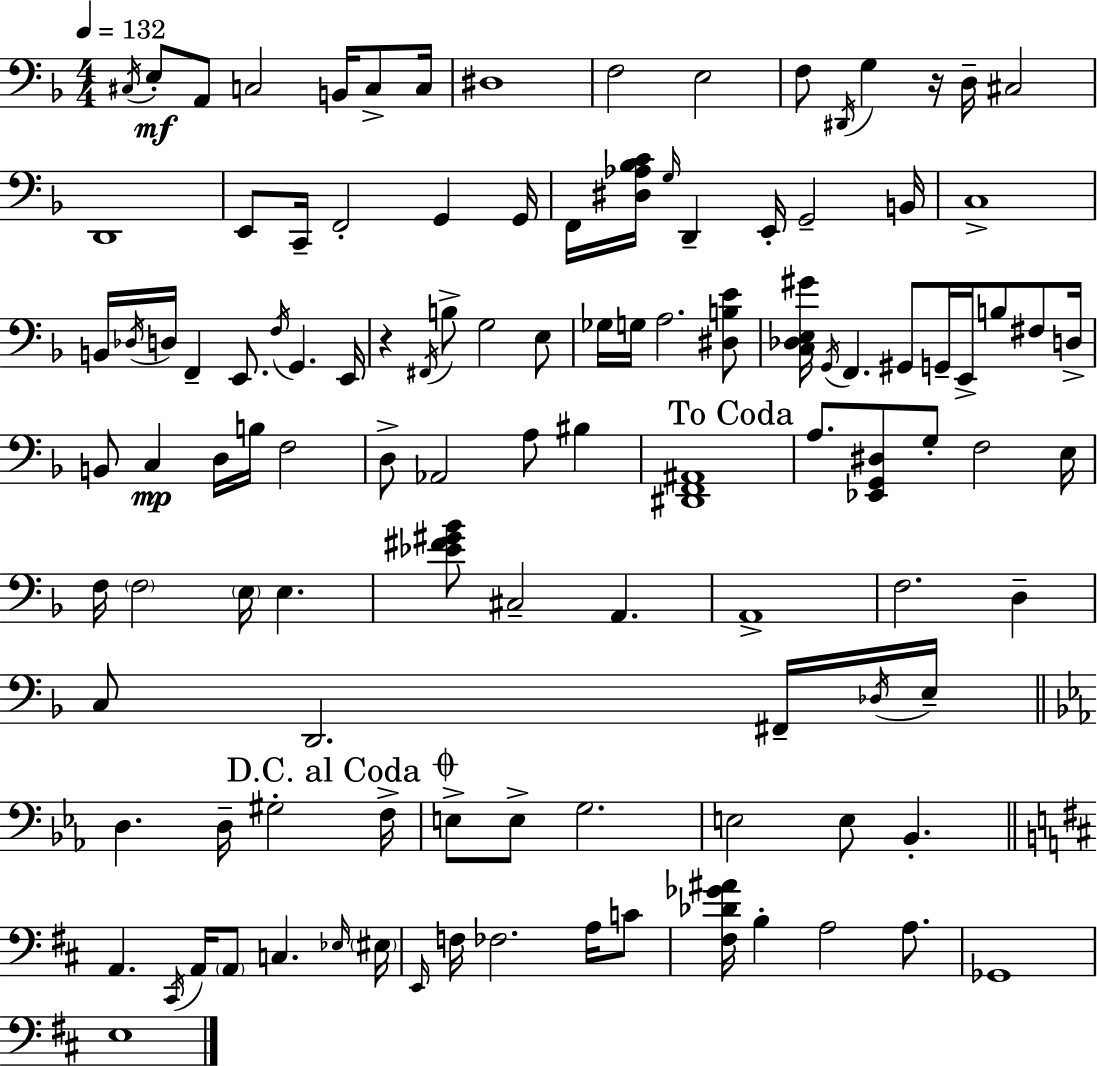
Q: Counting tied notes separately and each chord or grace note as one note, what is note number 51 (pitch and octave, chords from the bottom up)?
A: E2